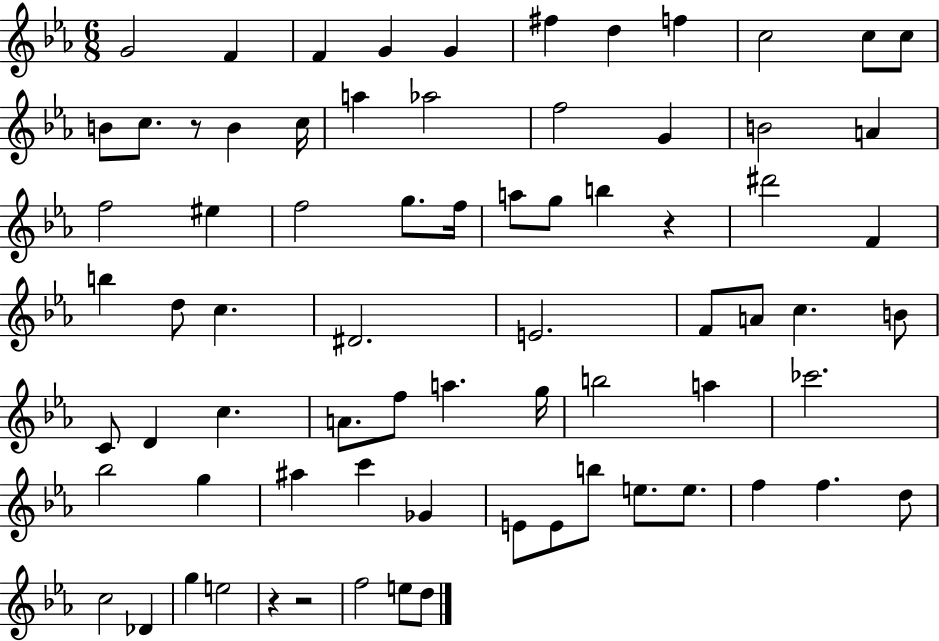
{
  \clef treble
  \numericTimeSignature
  \time 6/8
  \key ees \major
  g'2 f'4 | f'4 g'4 g'4 | fis''4 d''4 f''4 | c''2 c''8 c''8 | \break b'8 c''8. r8 b'4 c''16 | a''4 aes''2 | f''2 g'4 | b'2 a'4 | \break f''2 eis''4 | f''2 g''8. f''16 | a''8 g''8 b''4 r4 | dis'''2 f'4 | \break b''4 d''8 c''4. | dis'2. | e'2. | f'8 a'8 c''4. b'8 | \break c'8 d'4 c''4. | a'8. f''8 a''4. g''16 | b''2 a''4 | ces'''2. | \break bes''2 g''4 | ais''4 c'''4 ges'4 | e'8 e'8 b''8 e''8. e''8. | f''4 f''4. d''8 | \break c''2 des'4 | g''4 e''2 | r4 r2 | f''2 e''8 d''8 | \break \bar "|."
}